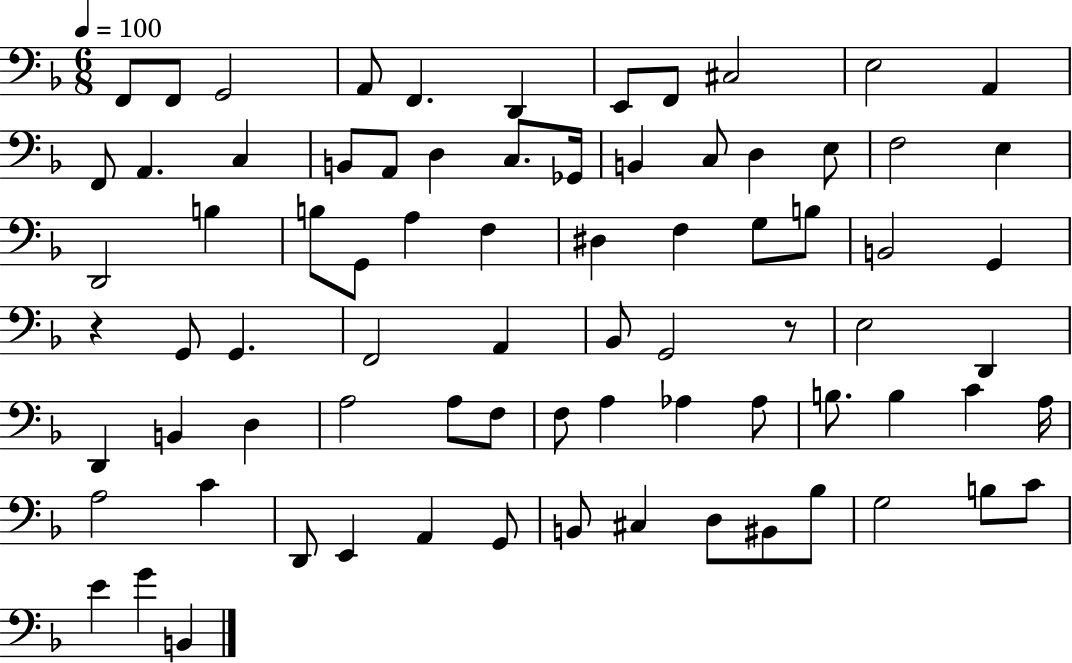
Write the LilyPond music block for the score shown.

{
  \clef bass
  \numericTimeSignature
  \time 6/8
  \key f \major
  \tempo 4 = 100
  f,8 f,8 g,2 | a,8 f,4. d,4 | e,8 f,8 cis2 | e2 a,4 | \break f,8 a,4. c4 | b,8 a,8 d4 c8. ges,16 | b,4 c8 d4 e8 | f2 e4 | \break d,2 b4 | b8 g,8 a4 f4 | dis4 f4 g8 b8 | b,2 g,4 | \break r4 g,8 g,4. | f,2 a,4 | bes,8 g,2 r8 | e2 d,4 | \break d,4 b,4 d4 | a2 a8 f8 | f8 a4 aes4 aes8 | b8. b4 c'4 a16 | \break a2 c'4 | d,8 e,4 a,4 g,8 | b,8 cis4 d8 bis,8 bes8 | g2 b8 c'8 | \break e'4 g'4 b,4 | \bar "|."
}